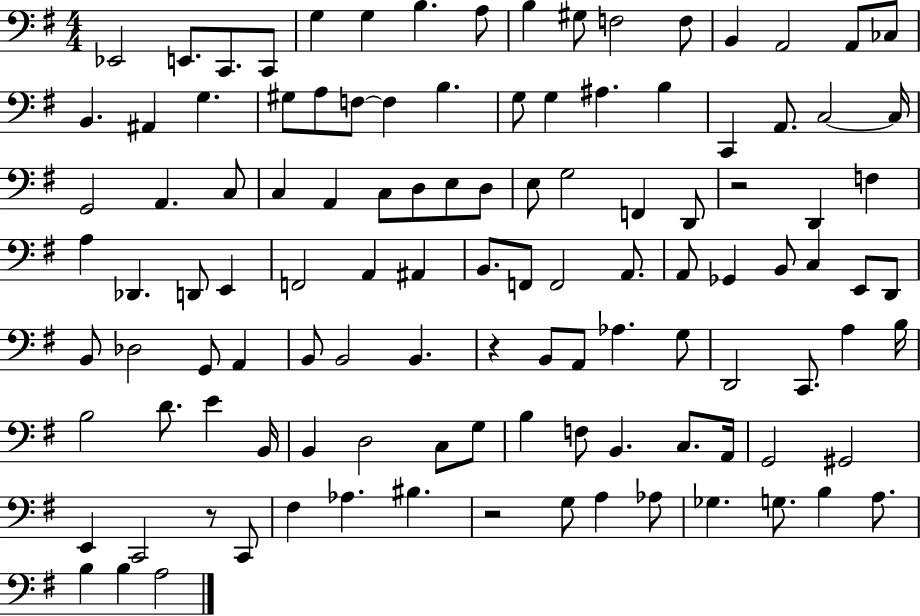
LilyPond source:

{
  \clef bass
  \numericTimeSignature
  \time 4/4
  \key g \major
  ees,2 e,8. c,8. c,8 | g4 g4 b4. a8 | b4 gis8 f2 f8 | b,4 a,2 a,8 ces8 | \break b,4. ais,4 g4. | gis8 a8 f8~ f4 b4. | g8 g4 ais4. b4 | c,4 a,8. c2~ c16 | \break g,2 a,4. c8 | c4 a,4 c8 d8 e8 d8 | e8 g2 f,4 d,8 | r2 d,4 f4 | \break a4 des,4. d,8 e,4 | f,2 a,4 ais,4 | b,8. f,8 f,2 a,8. | a,8 ges,4 b,8 c4 e,8 d,8 | \break b,8 des2 g,8 a,4 | b,8 b,2 b,4. | r4 b,8 a,8 aes4. g8 | d,2 c,8. a4 b16 | \break b2 d'8. e'4 b,16 | b,4 d2 c8 g8 | b4 f8 b,4. c8. a,16 | g,2 gis,2 | \break e,4 c,2 r8 c,8 | fis4 aes4. bis4. | r2 g8 a4 aes8 | ges4. g8. b4 a8. | \break b4 b4 a2 | \bar "|."
}